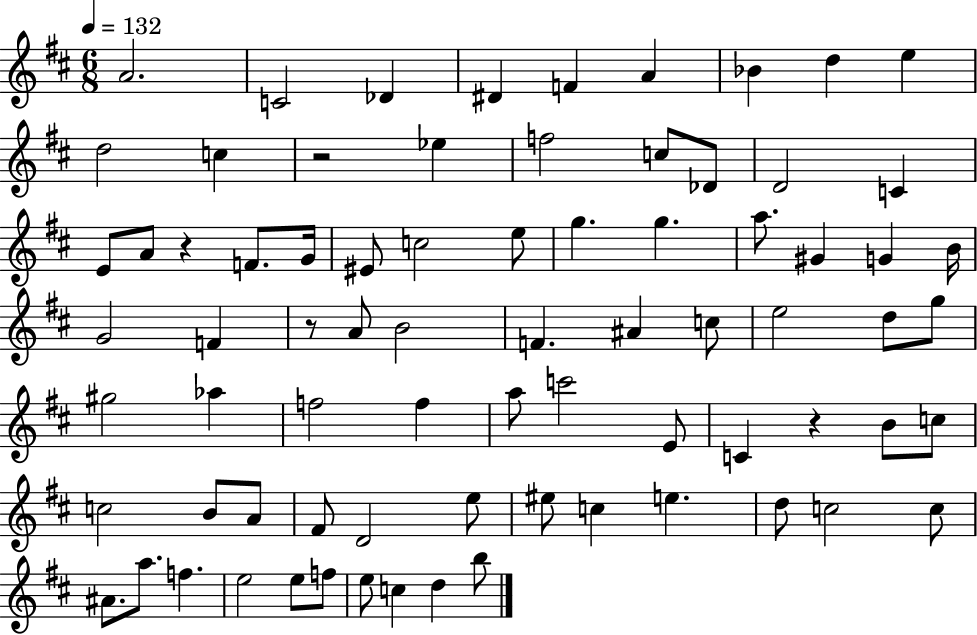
A4/h. C4/h Db4/q D#4/q F4/q A4/q Bb4/q D5/q E5/q D5/h C5/q R/h Eb5/q F5/h C5/e Db4/e D4/h C4/q E4/e A4/e R/q F4/e. G4/s E#4/e C5/h E5/e G5/q. G5/q. A5/e. G#4/q G4/q B4/s G4/h F4/q R/e A4/e B4/h F4/q. A#4/q C5/e E5/h D5/e G5/e G#5/h Ab5/q F5/h F5/q A5/e C6/h E4/e C4/q R/q B4/e C5/e C5/h B4/e A4/e F#4/e D4/h E5/e E#5/e C5/q E5/q. D5/e C5/h C5/e A#4/e. A5/e. F5/q. E5/h E5/e F5/e E5/e C5/q D5/q B5/e